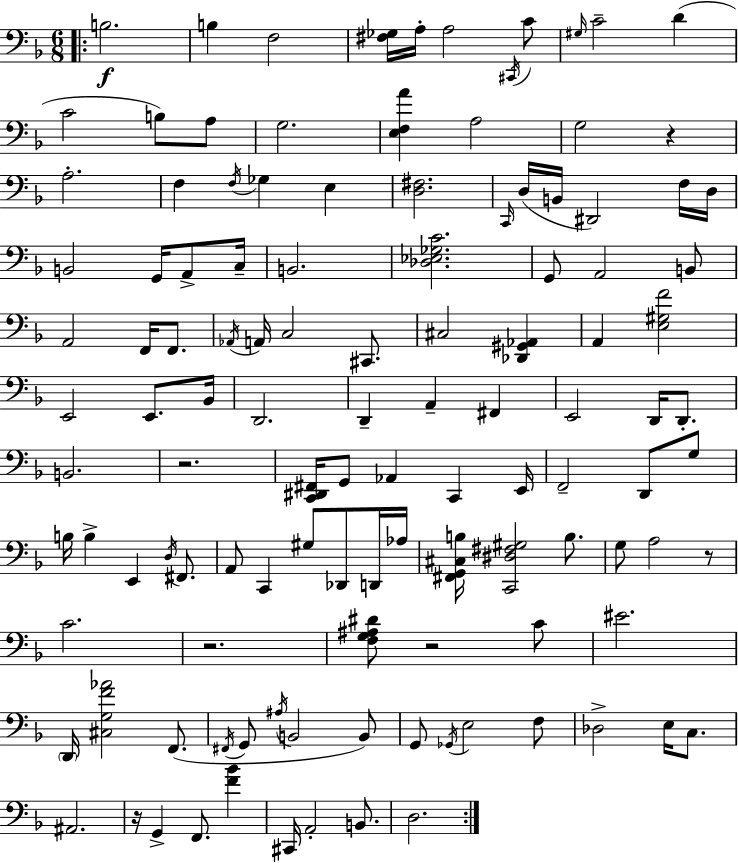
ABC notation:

X:1
T:
M:6/8
L:1/8
K:F clef=bass
|: !f!=B,6 | =B,2 F,4 | [^F,_G,]/2 .A,/2 A,4 {/^C,,/2} =C | {^G,/2} !tenuto!C4 (D2 |
C4 =B,) A, | G,6 | [E,F,A]2 A,4 | G,4 z2 |
.A,6 | F,2 {/F,/2} _G,2 E,2 | [D,^F,]6 | {C,,/2} (D,/2 =B,,/2 ^D,,4) F,/2 =D,/2 |
=B,,4 G,,/2 !accent!A,, !tenuto!C,/2 | =B,,6 | [_D,_E,_G,C]6 | G,, A,,4 =B,, |
A,,4 F,,/2 F,,3/2 | {/_A,,/2} =A,,/2 C,4 ^C,,3/2 | ^C,4 [_D,,^G,,_A,,]2 | A,,2 [E,^G,F]4 |
E,,4 E,,3/2 B,,/2 | D,,6 | !tenuto!D,,2 !tenuto!A,,2 ^F,,2 | E,,4 D,,/2 .D,,3/2 |
=B,,6 | z6 | [C,,^D,,^F,,]/2 G,, _A,,2 C,,2 E,,/2 | !tenuto!F,,4 D,, G, |
=B,/2 !accent!=B,2 E,,2 {/D,/2} ^F,,3/2 | A,, C,,2 ^G, _D,, =D,,/2 _A,/2 | [^F,,G,,^C,=B,]/2 [=C,,^D,^F,^G,]4 =B,3/2 | G, A,4 z |
C6 | z6 | [F,G,^A,^D] z4 C | ^E6 |
D,,/2 [^C,G,F_A]4 (F,,3/2 | {/^F,,/2} G,, {/^A,/2} =B,,4 =B,,) | G,, {/_G,,/2} E,4 F, | !accent!_D,4 E,/2 C,3/2 |
^A,,6 | z/2 !accent!G,,2 F,,3/2 [FB]2 | ^C,,/2 .A,,4 =B,,3/2 | D,6 :|